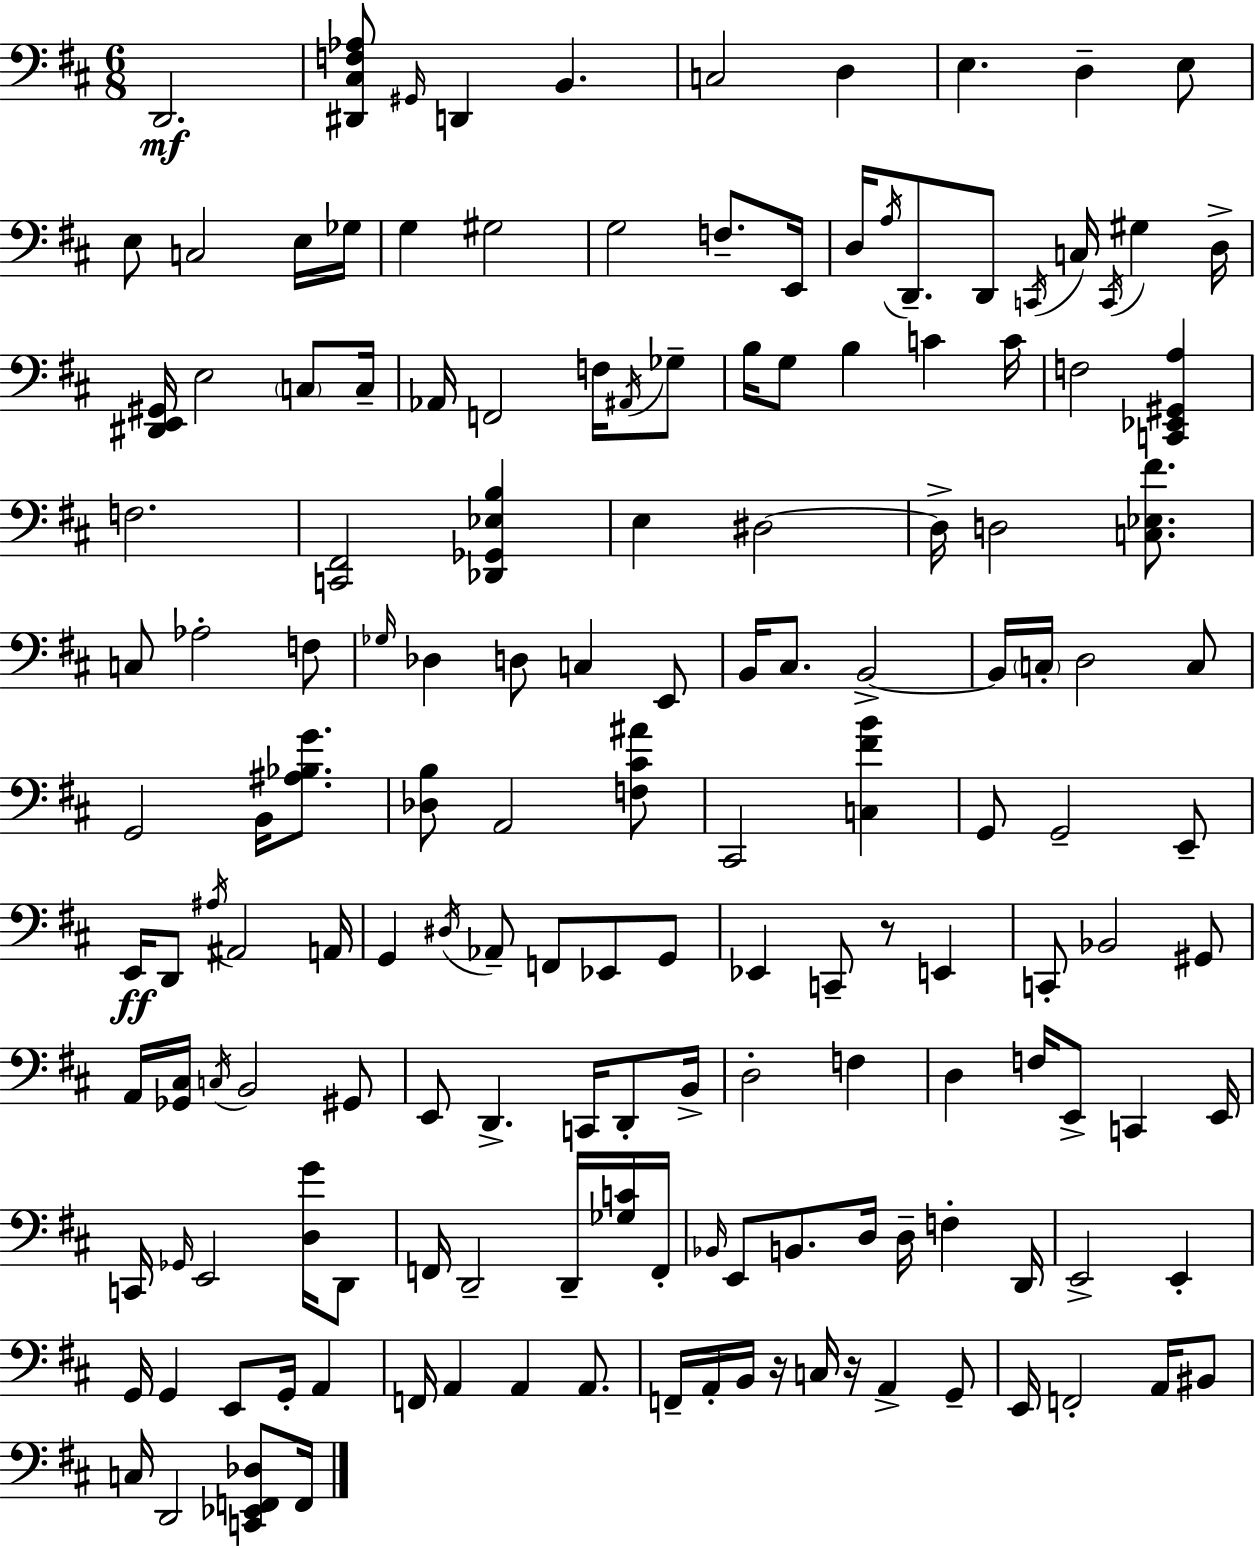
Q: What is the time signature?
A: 6/8